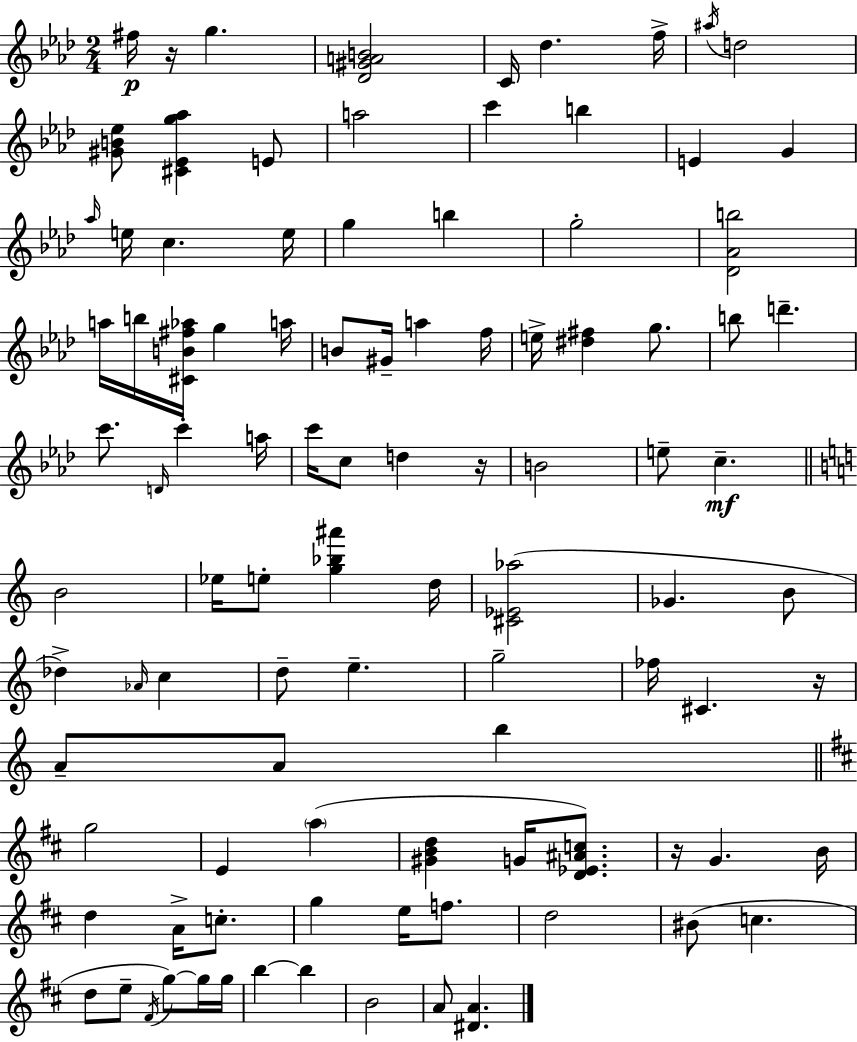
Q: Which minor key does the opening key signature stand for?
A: F minor